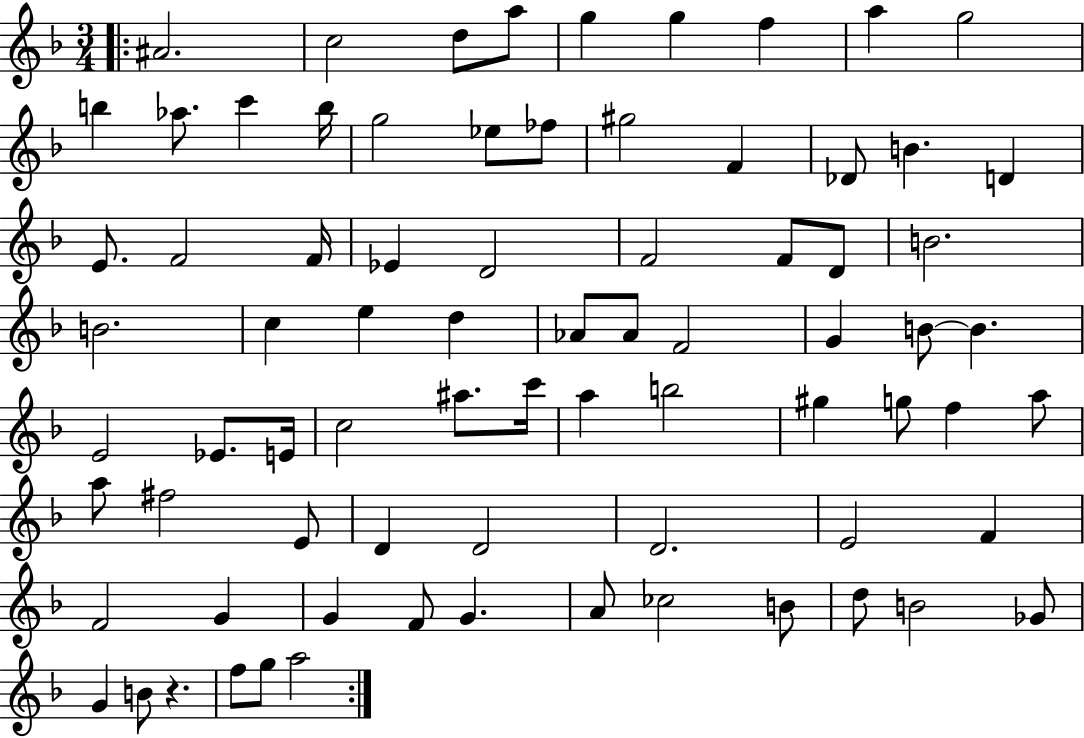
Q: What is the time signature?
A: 3/4